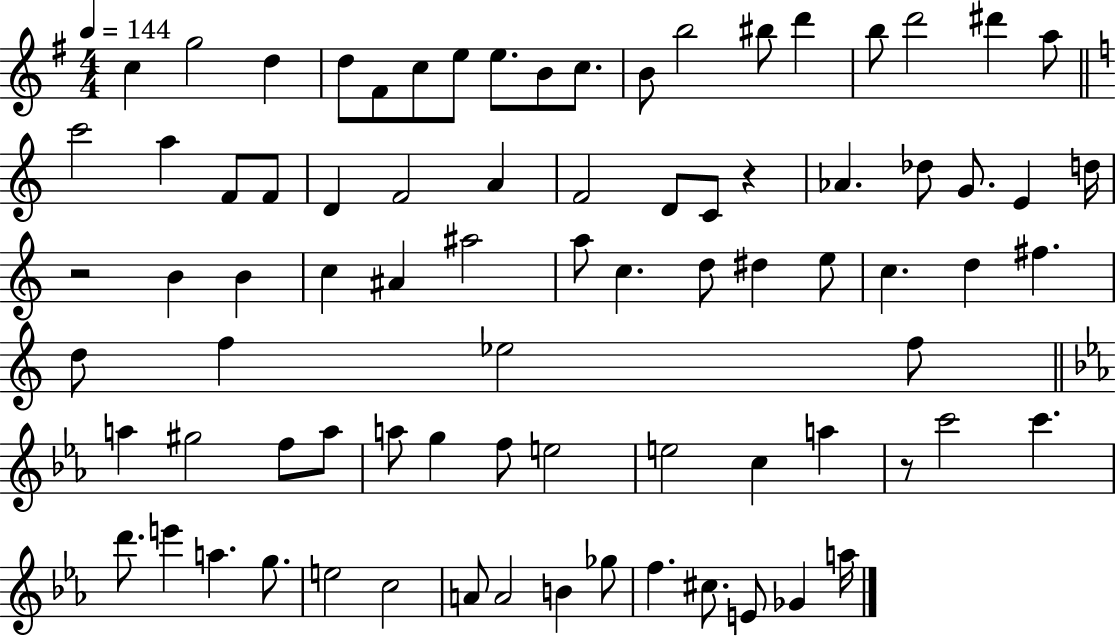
{
  \clef treble
  \numericTimeSignature
  \time 4/4
  \key g \major
  \tempo 4 = 144
  c''4 g''2 d''4 | d''8 fis'8 c''8 e''8 e''8. b'8 c''8. | b'8 b''2 bis''8 d'''4 | b''8 d'''2 dis'''4 a''8 | \break \bar "||" \break \key a \minor c'''2 a''4 f'8 f'8 | d'4 f'2 a'4 | f'2 d'8 c'8 r4 | aes'4. des''8 g'8. e'4 d''16 | \break r2 b'4 b'4 | c''4 ais'4 ais''2 | a''8 c''4. d''8 dis''4 e''8 | c''4. d''4 fis''4. | \break d''8 f''4 ees''2 f''8 | \bar "||" \break \key ees \major a''4 gis''2 f''8 a''8 | a''8 g''4 f''8 e''2 | e''2 c''4 a''4 | r8 c'''2 c'''4. | \break d'''8. e'''4 a''4. g''8. | e''2 c''2 | a'8 a'2 b'4 ges''8 | f''4. cis''8. e'8 ges'4 a''16 | \break \bar "|."
}